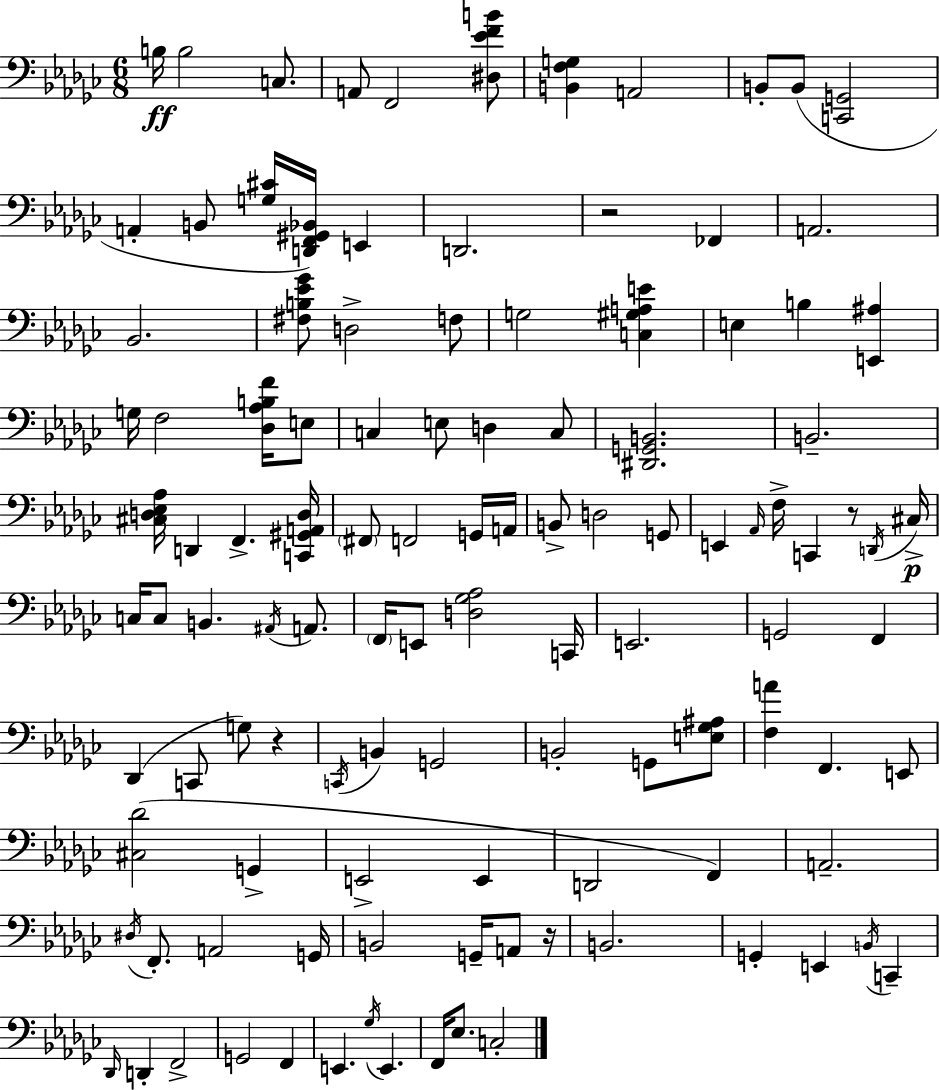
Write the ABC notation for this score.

X:1
T:
M:6/8
L:1/8
K:Ebm clef=bass
!ff!=B,/2 =B,4 =C,3/2 | =A,, F,,4 [^D,EF=B] | [=B,,F,=G,]2 =A,,4 | .=B,, (=B,, [=C,,=G,,]4 |
.=A,,2 =B,, [=G,^C]/2 [=D,,F,,^G,,_B,,]/2) =E,,2 | =D,,6 | z4 _F,,2 | =A,,6 |
B,,6 | [^F,=B,EG] !accent!=D,4 =F, | =G,4 [=C,^G,=A,=E]2 | =E,2 =B,2 [=E,,^A,]2 |
=G,/2 F,4 [D,A,=B,F]/2 =E, | =C,2 =E, =D,2 =C, | [^D,,=G,,=B,,]6 | !tenuto!=B,,6 |
[^C,=D,E,A,]/2 =D,,2 !accent!F,,3 [=C,,^G,,=A,,=D,]/2 | ^F,, =F,,4 =G,,/2 =A,,/2 | !accent!=B,, =D,4 =G,, | =E,,2 {A,,/2} !accent!F,/2 =C,,2 z {/=D,,/2} !p!!accent!^C,/2 |
=C,/2 =C, =B,,3 {/^A,,/2} =A,,3/2 | F,,/2 =E,, [=D,G,A,]4 =C,,/2 | =E,,6 | =G,,4 F,,2 |
(D,,2 =C,, =G,) z2 | {/=C,,/2} =B,,2 =G,,4 | .=B,,4 =G,, [=E,_G,^A,] | [F,=A]2 F,,3 =E,, |
([^C,D]4 !accent!=G,,2 | !accent!=E,,4 =E,,2 | =D,,4 F,,2) | !tenuto!=A,,6 |
{/^D,/2} .F,,3/2 =A,,4 =G,,/2 | =B,,4 !tenuto!=G,,/2 =A,, z/2 | =B,,6 | .=G,,2 =E,,2 {/=B,,/2} !tenuto!=C,,2 |
{D,,/2} .=D,,2 !accent!F,,4 | =G,,4 F,,2 | =E,,3 {/G,/2} =E,,3 | F,,/2 E,3/2 .=C,4 |]